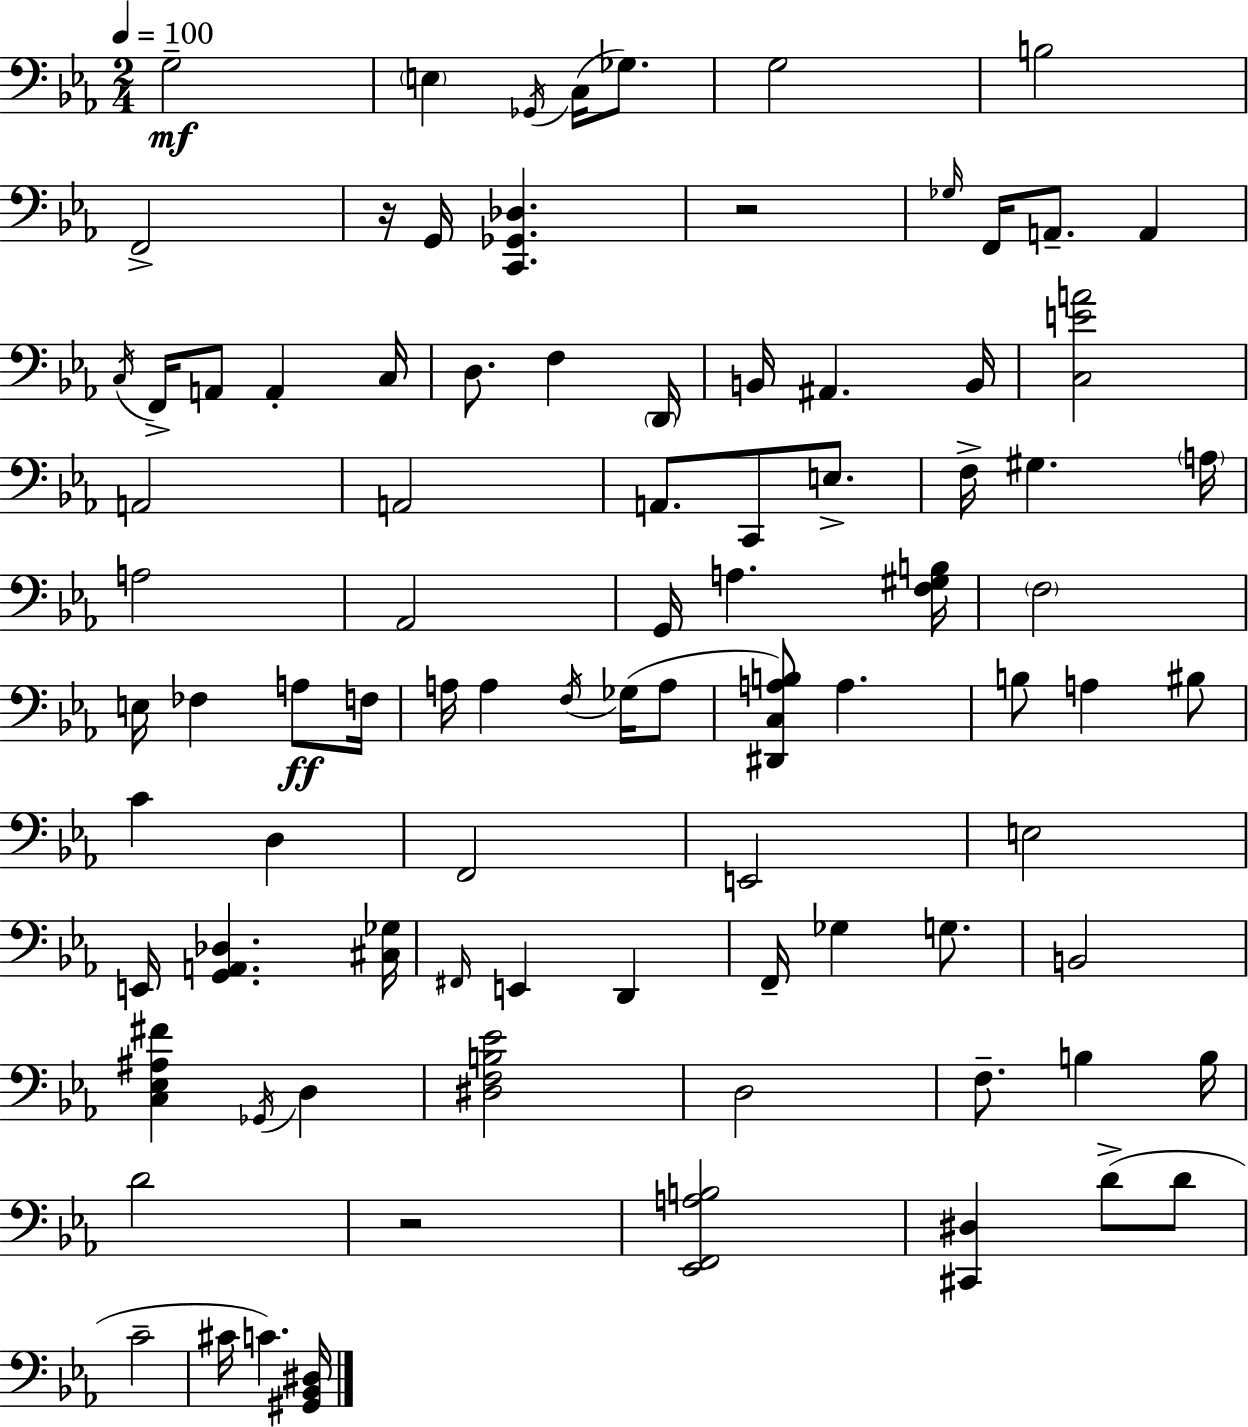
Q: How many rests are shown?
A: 3